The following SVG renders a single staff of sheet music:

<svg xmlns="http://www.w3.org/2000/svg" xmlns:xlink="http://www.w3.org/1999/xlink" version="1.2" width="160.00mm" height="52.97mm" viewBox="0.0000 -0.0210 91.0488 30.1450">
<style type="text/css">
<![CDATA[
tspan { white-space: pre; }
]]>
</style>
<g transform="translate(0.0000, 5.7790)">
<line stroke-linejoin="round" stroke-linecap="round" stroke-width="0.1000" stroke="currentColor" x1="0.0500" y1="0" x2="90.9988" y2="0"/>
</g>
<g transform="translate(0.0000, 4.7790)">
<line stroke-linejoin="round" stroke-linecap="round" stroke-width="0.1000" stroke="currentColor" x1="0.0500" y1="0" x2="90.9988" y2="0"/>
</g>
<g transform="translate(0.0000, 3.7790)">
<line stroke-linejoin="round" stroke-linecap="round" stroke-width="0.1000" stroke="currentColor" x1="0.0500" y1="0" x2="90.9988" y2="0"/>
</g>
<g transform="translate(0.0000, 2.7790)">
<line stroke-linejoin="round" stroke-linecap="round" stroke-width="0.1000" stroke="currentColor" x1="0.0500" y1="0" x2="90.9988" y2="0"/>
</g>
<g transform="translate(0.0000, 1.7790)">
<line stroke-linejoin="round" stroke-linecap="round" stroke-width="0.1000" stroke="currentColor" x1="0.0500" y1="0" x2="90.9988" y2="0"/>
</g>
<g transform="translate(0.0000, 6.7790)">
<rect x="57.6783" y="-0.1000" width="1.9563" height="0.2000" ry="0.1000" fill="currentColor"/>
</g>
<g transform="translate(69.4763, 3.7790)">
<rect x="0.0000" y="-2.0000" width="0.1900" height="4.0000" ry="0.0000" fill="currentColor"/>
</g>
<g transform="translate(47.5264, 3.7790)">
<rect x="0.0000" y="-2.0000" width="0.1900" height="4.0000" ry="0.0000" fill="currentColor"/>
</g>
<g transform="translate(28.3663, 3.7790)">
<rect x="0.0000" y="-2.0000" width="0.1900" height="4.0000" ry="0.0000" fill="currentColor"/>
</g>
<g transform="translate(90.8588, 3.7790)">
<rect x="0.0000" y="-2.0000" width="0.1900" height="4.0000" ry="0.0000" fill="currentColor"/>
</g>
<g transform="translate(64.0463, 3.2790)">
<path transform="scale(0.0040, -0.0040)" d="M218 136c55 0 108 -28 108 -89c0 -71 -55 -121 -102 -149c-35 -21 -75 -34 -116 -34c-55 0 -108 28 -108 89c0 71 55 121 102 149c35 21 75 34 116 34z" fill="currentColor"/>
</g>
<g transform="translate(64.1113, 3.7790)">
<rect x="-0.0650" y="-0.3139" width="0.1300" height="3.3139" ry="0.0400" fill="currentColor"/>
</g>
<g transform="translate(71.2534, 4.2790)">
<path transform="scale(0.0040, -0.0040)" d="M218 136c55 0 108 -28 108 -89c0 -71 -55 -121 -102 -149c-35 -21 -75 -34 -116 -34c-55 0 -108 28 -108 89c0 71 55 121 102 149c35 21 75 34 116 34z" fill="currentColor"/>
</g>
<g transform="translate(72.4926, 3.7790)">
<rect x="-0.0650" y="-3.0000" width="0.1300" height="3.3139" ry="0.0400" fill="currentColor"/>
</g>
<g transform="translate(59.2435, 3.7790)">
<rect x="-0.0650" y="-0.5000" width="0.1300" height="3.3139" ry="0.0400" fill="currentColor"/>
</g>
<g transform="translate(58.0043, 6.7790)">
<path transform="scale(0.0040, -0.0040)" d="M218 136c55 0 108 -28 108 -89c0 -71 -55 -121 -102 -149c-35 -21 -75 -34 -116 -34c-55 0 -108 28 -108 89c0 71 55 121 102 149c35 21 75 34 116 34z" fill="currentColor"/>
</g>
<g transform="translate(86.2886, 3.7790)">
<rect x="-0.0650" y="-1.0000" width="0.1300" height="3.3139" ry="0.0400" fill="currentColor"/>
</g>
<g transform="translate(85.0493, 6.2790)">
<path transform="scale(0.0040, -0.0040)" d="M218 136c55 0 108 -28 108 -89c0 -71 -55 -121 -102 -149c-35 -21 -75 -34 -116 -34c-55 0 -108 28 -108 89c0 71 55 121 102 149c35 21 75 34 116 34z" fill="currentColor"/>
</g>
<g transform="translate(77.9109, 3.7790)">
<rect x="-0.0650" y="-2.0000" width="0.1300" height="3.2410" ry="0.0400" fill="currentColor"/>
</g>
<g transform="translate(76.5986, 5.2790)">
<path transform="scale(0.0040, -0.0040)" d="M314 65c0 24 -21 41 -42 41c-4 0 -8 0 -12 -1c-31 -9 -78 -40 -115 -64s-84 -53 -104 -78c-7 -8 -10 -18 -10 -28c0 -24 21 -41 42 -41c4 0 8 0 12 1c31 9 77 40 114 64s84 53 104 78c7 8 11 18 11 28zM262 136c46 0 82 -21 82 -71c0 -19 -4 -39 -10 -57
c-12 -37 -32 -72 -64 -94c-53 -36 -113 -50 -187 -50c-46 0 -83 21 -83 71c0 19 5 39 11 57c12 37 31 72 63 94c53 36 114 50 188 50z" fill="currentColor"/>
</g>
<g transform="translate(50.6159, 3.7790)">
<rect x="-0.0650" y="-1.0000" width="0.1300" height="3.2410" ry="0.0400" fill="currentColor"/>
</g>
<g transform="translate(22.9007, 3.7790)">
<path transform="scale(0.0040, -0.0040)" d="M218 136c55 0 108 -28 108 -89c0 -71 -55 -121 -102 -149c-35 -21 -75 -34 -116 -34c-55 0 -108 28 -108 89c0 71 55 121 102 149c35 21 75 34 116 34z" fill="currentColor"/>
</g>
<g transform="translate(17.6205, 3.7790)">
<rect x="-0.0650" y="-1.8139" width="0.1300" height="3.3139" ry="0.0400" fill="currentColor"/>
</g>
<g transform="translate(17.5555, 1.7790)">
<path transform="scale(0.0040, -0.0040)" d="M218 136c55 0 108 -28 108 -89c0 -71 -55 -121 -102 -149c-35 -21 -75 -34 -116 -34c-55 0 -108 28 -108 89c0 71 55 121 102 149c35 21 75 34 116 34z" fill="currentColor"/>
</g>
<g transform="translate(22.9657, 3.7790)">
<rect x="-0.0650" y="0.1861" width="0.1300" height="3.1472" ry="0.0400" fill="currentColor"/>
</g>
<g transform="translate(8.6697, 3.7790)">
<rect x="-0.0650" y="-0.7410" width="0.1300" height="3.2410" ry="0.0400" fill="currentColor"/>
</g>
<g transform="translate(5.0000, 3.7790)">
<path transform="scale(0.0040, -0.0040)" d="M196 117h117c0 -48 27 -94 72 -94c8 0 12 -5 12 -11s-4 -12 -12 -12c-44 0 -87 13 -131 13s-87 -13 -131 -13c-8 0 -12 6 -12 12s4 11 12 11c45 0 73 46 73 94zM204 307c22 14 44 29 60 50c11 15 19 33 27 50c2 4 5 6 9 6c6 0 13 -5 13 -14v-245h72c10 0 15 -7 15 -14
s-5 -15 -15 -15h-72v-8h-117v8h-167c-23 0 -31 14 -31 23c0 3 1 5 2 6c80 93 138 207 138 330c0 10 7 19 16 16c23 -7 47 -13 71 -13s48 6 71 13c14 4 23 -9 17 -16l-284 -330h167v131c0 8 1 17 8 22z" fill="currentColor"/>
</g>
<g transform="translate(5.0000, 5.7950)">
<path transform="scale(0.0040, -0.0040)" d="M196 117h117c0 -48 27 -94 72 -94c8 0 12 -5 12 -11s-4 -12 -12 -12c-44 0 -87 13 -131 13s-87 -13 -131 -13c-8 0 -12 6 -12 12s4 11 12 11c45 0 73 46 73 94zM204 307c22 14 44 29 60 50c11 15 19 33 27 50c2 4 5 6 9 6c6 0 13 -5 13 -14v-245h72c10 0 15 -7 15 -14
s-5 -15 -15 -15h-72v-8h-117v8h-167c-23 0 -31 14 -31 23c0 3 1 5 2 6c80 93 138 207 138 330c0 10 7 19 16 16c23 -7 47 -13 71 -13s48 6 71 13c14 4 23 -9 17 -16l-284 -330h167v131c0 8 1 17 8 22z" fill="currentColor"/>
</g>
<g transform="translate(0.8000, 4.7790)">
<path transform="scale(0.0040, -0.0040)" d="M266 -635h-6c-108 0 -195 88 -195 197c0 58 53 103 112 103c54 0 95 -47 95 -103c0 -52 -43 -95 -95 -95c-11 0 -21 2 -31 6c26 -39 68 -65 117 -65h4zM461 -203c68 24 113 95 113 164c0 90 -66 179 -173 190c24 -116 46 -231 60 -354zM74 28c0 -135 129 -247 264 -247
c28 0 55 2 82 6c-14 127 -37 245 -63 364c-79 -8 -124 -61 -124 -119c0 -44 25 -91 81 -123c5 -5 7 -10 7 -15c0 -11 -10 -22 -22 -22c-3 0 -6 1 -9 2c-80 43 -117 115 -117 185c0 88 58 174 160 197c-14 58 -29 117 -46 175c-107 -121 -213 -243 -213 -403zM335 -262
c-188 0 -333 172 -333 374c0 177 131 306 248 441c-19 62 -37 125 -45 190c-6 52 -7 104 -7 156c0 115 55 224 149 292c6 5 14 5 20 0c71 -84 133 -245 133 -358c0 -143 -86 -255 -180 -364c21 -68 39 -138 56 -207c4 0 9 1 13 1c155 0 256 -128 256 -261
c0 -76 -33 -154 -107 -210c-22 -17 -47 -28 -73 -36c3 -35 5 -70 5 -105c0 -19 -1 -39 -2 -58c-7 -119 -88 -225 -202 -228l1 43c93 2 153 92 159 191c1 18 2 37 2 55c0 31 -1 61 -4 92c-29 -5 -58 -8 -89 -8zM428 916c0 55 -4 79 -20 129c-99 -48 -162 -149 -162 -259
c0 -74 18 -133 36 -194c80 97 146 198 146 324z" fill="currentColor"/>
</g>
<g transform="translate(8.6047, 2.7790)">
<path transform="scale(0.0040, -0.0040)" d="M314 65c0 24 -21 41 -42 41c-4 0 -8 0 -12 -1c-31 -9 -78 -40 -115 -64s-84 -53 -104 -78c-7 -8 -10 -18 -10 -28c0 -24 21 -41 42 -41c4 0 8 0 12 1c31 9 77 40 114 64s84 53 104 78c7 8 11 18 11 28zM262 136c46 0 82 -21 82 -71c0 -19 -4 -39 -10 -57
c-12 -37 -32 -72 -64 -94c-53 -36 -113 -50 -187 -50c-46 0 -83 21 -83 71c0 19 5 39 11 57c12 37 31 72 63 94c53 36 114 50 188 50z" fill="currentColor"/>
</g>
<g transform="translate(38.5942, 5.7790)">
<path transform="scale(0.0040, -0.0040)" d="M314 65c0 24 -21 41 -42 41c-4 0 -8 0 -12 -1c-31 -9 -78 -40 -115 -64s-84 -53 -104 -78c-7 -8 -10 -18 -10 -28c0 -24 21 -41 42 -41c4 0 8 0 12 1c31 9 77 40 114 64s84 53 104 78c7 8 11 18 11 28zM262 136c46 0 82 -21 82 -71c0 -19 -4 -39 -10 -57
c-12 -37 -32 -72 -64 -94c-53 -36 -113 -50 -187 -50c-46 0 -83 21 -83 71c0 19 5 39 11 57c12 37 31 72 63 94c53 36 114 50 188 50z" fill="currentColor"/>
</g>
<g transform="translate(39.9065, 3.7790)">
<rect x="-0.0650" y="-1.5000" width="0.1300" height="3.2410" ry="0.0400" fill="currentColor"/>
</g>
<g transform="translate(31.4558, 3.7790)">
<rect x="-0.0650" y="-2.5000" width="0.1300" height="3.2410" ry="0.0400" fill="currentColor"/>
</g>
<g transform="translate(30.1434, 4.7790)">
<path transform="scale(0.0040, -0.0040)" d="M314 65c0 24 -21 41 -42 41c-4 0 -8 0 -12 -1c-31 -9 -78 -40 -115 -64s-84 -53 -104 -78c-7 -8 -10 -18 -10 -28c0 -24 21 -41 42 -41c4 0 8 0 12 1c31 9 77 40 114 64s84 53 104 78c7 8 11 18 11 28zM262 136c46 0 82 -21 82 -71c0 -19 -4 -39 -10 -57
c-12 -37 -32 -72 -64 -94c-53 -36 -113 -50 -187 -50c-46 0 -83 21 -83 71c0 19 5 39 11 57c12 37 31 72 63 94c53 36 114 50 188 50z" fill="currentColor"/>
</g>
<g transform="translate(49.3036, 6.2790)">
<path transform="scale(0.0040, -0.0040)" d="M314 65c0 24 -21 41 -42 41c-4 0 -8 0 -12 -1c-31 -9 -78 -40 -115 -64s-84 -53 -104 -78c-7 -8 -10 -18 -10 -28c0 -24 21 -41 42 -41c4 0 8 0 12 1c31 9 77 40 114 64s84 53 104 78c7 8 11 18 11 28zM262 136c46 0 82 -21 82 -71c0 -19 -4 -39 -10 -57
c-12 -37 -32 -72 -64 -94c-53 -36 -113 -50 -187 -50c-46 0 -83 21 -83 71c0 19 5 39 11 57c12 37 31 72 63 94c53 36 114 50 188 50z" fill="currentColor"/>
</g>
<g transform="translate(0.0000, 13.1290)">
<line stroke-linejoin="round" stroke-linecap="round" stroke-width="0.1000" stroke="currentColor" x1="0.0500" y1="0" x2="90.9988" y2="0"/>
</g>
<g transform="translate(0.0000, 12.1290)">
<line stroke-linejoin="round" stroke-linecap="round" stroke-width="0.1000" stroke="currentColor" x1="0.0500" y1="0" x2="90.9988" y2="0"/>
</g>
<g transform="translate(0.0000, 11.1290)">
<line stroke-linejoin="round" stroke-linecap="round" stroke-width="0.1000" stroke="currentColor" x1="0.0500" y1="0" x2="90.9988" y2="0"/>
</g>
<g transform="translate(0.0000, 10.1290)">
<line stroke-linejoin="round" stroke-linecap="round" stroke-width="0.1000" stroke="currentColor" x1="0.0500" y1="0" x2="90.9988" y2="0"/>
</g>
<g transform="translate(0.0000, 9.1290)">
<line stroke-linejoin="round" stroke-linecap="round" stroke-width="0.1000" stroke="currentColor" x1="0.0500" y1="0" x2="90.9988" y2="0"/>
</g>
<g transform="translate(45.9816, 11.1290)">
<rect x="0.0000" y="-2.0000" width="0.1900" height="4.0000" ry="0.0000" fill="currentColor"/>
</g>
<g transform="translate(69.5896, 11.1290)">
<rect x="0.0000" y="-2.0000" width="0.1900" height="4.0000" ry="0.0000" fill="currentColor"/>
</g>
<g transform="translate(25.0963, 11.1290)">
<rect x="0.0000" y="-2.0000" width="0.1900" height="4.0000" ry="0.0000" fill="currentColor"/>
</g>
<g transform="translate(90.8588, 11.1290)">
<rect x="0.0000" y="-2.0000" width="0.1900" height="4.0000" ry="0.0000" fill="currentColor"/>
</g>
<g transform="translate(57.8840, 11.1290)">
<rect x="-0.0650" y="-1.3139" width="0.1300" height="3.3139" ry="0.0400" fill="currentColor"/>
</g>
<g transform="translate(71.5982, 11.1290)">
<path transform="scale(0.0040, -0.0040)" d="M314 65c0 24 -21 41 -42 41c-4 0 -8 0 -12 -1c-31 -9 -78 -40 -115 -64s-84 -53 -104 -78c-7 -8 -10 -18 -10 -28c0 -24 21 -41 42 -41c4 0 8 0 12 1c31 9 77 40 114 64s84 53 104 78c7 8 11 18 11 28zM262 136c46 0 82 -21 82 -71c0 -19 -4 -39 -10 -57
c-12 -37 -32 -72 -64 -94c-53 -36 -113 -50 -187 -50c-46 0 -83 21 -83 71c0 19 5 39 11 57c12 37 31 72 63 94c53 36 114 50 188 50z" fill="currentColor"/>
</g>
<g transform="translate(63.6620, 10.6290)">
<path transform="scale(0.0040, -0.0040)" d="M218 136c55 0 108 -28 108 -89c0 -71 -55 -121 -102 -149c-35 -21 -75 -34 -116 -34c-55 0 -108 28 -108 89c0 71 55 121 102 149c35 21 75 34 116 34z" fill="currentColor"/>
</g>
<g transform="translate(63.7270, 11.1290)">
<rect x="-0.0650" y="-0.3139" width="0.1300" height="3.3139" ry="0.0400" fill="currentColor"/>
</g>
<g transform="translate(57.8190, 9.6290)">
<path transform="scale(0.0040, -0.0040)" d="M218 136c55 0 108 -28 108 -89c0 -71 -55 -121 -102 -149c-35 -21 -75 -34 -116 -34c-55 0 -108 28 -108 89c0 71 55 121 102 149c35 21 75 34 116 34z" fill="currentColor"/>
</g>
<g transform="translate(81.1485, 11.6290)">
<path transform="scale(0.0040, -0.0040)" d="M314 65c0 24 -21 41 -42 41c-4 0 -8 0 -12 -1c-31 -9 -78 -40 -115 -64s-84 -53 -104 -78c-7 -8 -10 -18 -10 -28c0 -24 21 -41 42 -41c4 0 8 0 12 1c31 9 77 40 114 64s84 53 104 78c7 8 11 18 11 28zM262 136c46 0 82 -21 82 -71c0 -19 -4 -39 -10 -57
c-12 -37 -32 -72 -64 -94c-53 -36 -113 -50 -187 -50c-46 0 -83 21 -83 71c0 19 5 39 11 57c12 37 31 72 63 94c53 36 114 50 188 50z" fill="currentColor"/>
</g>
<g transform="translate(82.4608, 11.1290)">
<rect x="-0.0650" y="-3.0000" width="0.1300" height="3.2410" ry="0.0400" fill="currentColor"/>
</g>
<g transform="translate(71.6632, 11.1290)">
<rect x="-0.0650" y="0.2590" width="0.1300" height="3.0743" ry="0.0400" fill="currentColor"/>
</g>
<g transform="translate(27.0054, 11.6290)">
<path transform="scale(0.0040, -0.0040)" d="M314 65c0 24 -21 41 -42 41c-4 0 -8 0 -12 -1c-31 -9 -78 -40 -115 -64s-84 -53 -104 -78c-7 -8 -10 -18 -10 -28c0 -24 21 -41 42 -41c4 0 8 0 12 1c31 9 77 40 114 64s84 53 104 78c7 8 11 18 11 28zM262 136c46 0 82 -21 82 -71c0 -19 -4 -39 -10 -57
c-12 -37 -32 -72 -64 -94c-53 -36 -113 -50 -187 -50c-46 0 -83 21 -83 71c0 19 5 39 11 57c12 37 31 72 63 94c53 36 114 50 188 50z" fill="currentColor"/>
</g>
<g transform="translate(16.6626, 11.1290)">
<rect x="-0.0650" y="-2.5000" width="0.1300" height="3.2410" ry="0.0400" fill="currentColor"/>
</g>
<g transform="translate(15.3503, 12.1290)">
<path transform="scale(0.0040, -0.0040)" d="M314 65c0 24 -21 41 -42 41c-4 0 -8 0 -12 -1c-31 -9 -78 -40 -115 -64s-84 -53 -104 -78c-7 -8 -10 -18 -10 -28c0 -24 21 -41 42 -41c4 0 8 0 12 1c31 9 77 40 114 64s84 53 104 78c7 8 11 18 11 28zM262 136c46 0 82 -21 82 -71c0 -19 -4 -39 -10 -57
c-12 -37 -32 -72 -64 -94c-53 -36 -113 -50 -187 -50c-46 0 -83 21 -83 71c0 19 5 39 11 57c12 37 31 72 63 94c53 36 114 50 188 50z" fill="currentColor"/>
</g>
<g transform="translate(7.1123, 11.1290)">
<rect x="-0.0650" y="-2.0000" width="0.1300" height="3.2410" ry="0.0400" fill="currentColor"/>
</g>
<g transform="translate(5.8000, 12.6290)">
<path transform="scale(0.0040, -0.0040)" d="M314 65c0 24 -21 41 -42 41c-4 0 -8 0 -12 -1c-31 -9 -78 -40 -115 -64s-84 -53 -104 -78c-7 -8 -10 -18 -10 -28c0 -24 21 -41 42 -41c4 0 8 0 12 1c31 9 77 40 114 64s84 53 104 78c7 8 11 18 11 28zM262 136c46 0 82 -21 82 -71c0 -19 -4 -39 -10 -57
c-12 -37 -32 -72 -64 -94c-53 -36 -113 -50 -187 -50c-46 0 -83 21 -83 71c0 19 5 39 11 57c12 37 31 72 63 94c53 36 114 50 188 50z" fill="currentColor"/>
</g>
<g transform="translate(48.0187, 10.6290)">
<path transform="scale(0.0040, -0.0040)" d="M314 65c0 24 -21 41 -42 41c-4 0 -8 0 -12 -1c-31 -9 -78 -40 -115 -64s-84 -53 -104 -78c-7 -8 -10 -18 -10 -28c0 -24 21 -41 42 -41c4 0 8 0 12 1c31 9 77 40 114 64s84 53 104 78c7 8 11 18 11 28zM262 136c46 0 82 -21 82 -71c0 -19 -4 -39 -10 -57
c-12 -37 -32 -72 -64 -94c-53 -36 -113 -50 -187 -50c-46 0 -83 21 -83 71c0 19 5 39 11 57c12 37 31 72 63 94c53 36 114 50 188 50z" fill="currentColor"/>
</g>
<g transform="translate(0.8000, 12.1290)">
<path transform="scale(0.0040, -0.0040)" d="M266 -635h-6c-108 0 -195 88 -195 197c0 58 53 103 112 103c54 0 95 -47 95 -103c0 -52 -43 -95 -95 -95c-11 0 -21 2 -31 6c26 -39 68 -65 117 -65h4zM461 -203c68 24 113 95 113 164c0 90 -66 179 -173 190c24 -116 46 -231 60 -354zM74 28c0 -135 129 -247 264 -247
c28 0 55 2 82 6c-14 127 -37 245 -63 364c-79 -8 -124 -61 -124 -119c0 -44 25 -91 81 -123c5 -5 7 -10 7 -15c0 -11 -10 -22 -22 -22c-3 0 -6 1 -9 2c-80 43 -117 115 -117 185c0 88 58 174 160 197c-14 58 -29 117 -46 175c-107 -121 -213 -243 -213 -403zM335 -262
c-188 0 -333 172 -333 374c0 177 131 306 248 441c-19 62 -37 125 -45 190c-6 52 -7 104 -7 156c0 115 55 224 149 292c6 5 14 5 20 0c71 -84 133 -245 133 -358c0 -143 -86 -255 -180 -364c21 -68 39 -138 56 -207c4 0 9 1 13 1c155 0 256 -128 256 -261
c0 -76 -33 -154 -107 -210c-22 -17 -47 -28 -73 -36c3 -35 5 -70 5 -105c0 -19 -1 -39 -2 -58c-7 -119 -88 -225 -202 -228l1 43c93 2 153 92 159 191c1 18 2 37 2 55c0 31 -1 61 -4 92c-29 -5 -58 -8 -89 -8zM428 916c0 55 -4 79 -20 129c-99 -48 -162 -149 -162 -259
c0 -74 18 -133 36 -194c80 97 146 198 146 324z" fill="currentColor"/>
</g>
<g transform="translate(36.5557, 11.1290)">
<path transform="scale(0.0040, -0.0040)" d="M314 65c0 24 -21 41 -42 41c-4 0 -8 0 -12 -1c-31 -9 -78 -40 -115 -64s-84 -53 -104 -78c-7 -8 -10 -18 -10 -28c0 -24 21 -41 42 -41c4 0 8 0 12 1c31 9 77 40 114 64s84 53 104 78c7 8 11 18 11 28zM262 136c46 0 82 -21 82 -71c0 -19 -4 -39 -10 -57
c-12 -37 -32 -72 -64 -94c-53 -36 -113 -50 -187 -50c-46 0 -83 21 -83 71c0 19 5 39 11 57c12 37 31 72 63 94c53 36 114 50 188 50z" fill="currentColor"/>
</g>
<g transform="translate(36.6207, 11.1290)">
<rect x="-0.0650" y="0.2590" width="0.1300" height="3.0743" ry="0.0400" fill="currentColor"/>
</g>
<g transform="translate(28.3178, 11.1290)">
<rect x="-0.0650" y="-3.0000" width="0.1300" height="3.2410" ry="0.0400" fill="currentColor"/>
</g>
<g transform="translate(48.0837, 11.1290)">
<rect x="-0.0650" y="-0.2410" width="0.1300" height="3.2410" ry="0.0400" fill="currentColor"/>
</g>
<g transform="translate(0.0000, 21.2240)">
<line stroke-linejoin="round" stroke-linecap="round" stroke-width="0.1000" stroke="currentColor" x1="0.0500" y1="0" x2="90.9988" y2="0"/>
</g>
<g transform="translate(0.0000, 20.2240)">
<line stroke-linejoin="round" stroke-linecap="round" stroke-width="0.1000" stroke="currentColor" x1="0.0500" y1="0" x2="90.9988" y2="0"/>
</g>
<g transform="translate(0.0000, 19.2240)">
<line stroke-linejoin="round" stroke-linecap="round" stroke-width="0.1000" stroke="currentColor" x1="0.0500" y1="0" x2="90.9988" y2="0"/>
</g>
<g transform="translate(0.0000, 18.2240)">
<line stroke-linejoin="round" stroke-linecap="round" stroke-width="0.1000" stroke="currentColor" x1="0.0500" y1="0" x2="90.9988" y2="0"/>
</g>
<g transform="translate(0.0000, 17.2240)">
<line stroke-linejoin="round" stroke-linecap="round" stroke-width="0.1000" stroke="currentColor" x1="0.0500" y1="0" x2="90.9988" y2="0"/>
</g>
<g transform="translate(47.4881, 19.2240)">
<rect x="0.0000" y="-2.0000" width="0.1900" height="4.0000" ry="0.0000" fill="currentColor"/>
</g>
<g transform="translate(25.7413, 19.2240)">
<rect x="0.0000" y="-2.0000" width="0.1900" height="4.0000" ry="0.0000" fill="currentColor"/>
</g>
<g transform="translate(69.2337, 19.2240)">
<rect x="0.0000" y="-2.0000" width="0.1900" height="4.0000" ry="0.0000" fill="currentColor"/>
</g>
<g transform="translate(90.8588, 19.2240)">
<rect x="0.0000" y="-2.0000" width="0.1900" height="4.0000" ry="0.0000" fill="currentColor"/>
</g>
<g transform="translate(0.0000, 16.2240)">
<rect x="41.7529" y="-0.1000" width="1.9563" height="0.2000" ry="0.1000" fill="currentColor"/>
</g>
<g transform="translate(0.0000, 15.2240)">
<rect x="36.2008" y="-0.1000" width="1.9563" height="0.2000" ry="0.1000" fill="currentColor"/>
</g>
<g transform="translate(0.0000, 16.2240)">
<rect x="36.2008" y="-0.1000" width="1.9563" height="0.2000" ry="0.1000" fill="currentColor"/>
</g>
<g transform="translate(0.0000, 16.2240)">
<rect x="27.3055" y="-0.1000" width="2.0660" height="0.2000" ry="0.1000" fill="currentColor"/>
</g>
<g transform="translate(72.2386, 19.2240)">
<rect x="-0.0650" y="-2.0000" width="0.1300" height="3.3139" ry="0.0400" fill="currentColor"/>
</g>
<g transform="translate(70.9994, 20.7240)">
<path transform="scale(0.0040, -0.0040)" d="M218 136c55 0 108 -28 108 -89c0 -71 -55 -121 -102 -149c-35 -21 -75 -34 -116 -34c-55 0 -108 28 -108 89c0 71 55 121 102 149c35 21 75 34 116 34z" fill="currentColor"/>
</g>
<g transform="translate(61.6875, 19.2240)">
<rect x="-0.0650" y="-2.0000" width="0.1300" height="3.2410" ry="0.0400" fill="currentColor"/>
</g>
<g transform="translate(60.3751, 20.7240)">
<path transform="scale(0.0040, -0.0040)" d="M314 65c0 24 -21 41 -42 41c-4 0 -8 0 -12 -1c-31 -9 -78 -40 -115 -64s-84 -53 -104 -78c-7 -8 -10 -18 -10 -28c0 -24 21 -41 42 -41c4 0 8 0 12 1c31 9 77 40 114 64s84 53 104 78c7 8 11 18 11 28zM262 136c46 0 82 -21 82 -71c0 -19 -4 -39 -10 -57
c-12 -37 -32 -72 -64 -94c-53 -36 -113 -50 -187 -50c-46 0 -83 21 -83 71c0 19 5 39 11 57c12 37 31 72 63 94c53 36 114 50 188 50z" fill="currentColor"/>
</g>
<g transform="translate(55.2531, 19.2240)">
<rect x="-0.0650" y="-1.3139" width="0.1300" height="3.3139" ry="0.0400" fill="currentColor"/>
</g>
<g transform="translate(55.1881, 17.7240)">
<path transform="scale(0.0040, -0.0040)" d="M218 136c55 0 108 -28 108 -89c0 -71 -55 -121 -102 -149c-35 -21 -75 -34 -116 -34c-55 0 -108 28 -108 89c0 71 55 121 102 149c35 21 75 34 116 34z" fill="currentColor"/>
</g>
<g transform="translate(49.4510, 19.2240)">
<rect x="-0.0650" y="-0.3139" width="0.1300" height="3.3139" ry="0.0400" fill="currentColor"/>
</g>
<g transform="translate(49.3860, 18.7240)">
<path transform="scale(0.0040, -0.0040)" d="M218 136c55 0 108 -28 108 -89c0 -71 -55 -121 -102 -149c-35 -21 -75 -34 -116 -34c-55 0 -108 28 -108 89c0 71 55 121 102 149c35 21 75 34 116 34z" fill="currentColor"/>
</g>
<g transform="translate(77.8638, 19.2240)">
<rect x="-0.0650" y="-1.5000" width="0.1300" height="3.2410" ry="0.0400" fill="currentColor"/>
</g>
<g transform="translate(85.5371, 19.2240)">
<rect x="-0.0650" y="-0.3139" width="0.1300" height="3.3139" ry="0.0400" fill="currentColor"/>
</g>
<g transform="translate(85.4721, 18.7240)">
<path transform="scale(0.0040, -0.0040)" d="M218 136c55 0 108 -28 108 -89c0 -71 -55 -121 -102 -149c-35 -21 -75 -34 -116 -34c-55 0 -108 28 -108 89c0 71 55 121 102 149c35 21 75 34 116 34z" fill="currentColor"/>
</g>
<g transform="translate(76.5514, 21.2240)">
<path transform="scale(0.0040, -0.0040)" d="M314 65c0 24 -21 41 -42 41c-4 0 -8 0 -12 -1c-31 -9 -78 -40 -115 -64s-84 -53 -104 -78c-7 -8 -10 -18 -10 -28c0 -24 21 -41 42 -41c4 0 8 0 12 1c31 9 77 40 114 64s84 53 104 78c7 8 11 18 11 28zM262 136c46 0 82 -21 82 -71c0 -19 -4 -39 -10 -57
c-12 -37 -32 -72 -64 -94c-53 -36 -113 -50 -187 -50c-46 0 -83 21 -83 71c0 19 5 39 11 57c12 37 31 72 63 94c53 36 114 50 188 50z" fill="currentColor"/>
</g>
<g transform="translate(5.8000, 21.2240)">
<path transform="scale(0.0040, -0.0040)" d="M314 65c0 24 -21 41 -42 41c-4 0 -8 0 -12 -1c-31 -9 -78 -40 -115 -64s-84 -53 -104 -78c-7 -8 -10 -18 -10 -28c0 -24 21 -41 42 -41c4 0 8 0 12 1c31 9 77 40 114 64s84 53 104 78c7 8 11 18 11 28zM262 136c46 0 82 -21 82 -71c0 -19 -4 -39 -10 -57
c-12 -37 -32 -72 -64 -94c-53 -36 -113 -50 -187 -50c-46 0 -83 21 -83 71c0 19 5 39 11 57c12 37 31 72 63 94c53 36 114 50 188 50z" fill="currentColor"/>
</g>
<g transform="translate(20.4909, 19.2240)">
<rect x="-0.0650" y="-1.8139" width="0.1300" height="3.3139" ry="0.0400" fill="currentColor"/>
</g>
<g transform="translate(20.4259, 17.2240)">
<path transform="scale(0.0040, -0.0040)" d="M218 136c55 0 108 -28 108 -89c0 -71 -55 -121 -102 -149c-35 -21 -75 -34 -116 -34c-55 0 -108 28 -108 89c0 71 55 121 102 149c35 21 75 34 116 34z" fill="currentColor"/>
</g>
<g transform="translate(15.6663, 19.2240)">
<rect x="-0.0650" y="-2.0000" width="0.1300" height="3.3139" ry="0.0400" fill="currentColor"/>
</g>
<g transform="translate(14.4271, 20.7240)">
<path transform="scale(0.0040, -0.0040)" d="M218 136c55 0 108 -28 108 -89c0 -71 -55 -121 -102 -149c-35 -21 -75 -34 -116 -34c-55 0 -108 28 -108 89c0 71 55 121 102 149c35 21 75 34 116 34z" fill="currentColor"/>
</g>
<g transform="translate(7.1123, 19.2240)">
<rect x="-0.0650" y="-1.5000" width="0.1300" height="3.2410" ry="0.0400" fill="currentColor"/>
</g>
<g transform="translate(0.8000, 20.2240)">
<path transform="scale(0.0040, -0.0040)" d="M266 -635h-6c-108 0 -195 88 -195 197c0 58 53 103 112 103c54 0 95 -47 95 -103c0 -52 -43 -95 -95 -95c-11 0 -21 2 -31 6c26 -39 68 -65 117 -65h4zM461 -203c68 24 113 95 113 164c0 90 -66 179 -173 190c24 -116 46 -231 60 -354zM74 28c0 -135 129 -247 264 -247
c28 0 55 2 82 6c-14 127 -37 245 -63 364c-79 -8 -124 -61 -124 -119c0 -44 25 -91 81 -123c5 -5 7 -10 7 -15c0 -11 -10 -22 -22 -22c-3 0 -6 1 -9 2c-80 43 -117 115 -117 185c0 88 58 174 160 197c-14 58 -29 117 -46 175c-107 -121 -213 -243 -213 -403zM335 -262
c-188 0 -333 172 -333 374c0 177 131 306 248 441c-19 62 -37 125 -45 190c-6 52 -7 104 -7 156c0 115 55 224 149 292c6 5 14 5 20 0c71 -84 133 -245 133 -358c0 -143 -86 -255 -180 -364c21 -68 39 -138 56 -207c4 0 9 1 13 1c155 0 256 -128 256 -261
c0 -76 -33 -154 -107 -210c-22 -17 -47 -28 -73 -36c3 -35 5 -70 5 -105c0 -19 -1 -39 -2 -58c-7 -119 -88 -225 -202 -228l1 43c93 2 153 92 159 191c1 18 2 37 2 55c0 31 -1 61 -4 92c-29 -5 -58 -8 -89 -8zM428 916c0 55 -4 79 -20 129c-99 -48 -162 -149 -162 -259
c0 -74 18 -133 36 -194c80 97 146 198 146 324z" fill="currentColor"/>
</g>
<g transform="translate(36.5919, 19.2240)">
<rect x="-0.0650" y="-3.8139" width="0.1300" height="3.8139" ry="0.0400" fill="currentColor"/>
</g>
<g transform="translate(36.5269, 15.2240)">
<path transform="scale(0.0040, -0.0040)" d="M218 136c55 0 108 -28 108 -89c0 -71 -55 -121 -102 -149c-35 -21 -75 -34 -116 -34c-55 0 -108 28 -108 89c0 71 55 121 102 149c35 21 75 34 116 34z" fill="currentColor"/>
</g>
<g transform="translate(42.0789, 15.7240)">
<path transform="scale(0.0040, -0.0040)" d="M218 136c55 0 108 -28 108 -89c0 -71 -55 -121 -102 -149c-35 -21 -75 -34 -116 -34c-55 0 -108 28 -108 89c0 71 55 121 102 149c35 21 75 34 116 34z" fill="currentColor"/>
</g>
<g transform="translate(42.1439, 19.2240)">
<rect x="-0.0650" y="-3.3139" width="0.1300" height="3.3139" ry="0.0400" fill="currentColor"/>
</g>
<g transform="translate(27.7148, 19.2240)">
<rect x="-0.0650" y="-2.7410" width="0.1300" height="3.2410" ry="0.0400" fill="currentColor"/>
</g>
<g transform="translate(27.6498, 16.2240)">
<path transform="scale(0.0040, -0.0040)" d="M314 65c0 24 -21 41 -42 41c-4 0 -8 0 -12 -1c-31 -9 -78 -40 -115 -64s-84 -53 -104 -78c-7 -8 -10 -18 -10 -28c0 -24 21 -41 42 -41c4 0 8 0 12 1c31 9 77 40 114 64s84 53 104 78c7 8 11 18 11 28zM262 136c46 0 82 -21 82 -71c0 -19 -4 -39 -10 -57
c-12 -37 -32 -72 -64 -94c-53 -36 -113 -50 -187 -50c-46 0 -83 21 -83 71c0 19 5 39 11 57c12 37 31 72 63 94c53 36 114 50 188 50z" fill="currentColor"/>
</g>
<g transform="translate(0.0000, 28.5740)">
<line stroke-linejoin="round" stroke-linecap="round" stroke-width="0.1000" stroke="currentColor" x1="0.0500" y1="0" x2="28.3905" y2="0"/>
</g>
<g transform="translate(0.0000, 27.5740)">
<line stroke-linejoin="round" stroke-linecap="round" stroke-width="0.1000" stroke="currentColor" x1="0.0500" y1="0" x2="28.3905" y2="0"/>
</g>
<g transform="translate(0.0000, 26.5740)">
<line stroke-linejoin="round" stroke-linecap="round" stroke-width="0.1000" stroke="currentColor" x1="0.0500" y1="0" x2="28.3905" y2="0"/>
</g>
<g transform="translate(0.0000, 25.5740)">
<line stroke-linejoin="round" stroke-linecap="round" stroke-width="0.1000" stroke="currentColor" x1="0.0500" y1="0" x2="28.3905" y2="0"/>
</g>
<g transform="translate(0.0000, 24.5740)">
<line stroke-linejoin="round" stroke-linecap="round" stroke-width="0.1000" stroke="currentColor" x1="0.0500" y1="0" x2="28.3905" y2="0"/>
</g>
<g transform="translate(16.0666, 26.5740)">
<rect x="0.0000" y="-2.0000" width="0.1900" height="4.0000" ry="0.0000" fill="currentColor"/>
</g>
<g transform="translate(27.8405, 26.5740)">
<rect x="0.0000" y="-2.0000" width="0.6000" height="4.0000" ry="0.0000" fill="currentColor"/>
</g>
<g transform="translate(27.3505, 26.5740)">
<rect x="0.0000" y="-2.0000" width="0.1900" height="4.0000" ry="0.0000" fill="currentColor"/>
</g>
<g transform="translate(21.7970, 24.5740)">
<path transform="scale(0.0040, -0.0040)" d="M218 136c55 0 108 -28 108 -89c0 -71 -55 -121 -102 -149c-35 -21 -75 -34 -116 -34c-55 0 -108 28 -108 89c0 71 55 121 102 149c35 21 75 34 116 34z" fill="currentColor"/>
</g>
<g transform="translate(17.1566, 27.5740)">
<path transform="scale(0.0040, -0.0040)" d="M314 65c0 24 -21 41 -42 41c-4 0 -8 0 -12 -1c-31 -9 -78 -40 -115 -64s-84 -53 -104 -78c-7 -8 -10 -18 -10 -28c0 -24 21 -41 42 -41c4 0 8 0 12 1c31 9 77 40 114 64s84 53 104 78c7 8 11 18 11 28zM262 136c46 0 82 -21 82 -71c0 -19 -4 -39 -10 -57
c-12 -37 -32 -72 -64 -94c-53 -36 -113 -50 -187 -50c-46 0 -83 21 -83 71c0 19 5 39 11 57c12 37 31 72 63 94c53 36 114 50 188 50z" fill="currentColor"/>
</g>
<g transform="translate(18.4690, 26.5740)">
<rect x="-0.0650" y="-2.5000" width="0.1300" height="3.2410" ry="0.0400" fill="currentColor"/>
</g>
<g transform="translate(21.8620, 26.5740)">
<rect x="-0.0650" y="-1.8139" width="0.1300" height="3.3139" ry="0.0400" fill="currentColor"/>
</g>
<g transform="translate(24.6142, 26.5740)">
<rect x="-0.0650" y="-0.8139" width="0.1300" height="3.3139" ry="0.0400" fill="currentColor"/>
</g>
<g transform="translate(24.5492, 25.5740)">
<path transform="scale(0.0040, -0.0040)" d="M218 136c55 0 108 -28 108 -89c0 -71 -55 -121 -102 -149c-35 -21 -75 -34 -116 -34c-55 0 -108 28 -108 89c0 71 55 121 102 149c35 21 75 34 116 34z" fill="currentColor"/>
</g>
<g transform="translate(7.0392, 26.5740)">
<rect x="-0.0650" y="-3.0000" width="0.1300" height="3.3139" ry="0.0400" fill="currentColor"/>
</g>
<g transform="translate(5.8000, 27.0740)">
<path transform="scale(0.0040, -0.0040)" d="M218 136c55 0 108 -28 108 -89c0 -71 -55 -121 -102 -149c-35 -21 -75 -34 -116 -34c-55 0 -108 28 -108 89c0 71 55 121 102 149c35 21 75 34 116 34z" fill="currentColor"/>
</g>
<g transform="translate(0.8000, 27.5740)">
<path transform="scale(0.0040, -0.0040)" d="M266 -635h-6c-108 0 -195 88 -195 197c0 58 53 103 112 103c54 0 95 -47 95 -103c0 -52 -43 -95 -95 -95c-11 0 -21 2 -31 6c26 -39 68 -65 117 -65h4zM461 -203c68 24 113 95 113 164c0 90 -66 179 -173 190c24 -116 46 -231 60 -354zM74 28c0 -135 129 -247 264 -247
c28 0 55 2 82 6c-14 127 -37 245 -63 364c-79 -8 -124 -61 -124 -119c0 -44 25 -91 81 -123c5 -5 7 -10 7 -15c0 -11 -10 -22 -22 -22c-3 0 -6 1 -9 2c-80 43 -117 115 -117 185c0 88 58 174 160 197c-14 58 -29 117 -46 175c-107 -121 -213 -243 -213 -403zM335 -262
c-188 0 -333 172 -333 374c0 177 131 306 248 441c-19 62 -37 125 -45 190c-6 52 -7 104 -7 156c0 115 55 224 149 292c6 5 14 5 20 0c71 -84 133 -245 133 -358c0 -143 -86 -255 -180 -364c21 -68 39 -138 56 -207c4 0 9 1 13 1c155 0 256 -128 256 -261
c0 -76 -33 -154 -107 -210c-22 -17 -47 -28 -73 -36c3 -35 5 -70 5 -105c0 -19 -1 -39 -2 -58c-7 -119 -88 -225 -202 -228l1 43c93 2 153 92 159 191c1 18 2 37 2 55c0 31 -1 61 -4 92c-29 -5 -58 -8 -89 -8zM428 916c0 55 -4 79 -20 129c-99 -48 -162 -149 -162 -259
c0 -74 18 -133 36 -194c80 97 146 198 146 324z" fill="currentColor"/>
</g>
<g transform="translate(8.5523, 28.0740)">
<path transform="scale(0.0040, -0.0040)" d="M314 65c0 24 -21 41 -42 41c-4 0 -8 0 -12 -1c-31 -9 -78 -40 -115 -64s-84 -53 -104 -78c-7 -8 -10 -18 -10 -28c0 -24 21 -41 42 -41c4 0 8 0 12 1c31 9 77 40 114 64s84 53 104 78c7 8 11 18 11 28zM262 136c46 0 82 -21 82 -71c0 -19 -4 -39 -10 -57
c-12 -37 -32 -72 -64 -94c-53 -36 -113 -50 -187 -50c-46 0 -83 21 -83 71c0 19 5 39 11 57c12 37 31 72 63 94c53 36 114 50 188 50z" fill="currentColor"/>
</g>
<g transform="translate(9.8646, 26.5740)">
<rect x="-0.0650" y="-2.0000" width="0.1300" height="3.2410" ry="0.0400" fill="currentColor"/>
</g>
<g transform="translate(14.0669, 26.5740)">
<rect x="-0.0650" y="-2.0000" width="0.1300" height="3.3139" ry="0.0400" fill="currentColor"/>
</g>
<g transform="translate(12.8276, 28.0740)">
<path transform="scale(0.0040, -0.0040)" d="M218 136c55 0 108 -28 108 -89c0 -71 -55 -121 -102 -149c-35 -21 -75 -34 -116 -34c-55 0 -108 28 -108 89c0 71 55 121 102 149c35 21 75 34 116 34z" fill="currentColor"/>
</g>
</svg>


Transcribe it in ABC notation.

X:1
T:
M:4/4
L:1/8
K:C
d4 f2 B2 | G4 E4 | D4 C2 c2 | A2 F4 D2 |
F4 G4 | A4 B4 | c4 e2 c2 | B4 A4 |
E4 F2 f2 | a4 c'2 b2 | c2 e2 F4 | F2 E4 c2 |
A2 F4 F2 | G4 f2 d2 |]